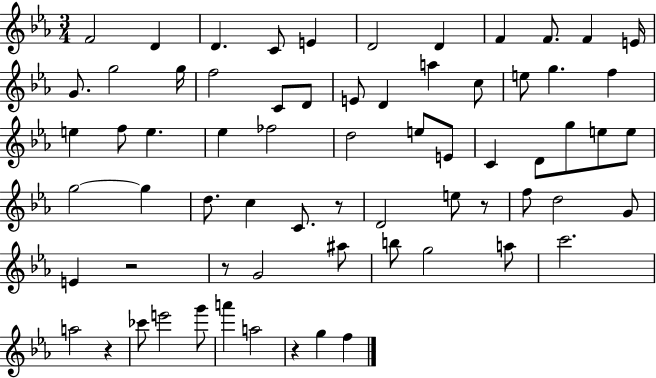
{
  \clef treble
  \numericTimeSignature
  \time 3/4
  \key ees \major
  f'2 d'4 | d'4. c'8 e'4 | d'2 d'4 | f'4 f'8. f'4 e'16 | \break g'8. g''2 g''16 | f''2 c'8 d'8 | e'8 d'4 a''4 c''8 | e''8 g''4. f''4 | \break e''4 f''8 e''4. | ees''4 fes''2 | d''2 e''8 e'8 | c'4 d'8 g''8 e''8 e''8 | \break g''2~ g''4 | d''8. c''4 c'8. r8 | d'2 e''8 r8 | f''8 d''2 g'8 | \break e'4 r2 | r8 g'2 ais''8 | b''8 g''2 a''8 | c'''2. | \break a''2 r4 | ces'''8 e'''2 g'''8 | a'''4 a''2 | r4 g''4 f''4 | \break \bar "|."
}